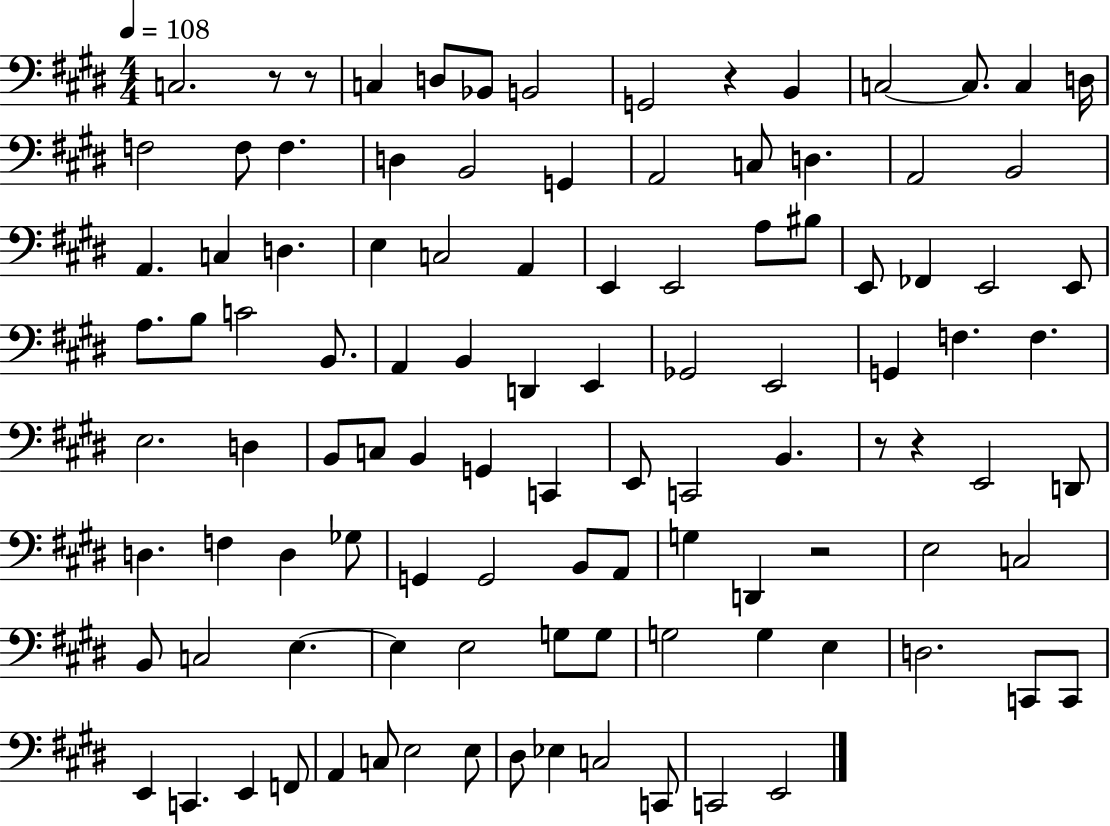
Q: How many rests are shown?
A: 6